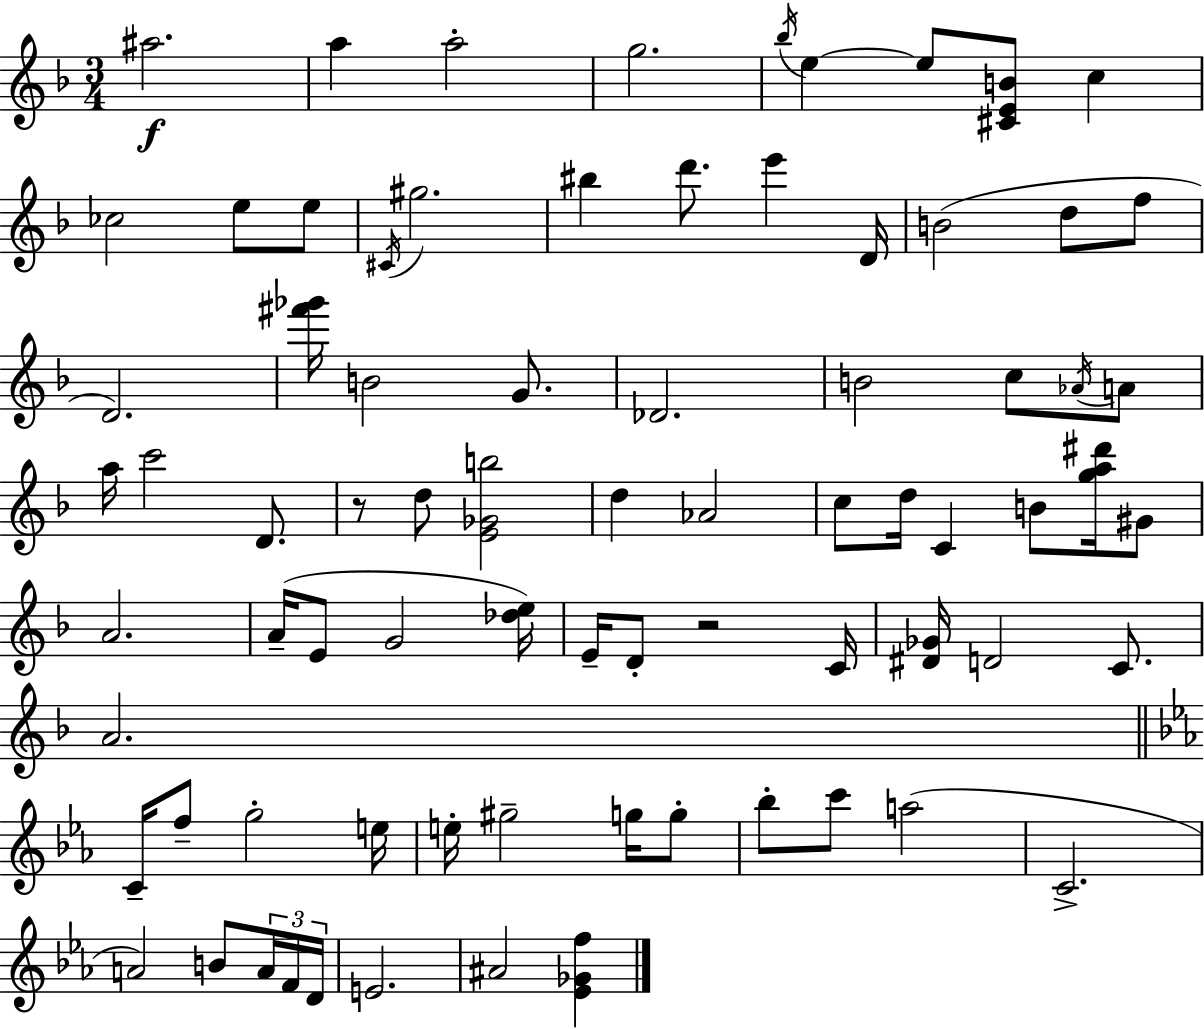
{
  \clef treble
  \numericTimeSignature
  \time 3/4
  \key d \minor
  ais''2.\f | a''4 a''2-. | g''2. | \acciaccatura { bes''16 } e''4~ e''8 <cis' e' b'>8 c''4 | \break ces''2 e''8 e''8 | \acciaccatura { cis'16 } gis''2. | bis''4 d'''8. e'''4 d'16 | b'2( d''8 f''8 | \break d'2.) | <fis''' ges'''>16 b'2 g'8. | des'2. | b'2 c''8 \acciaccatura { aes'16 } a'8 | \break a''16 c'''2 d'8. | r8 d''8 <e' ges' b''>2 | d''4 aes'2 | c''8 d''16 c'4 b'8 <g'' a'' dis'''>16 gis'8 | \break a'2. | a'16--( e'8 g'2 <des'' e''>16) | e'16-- d'8-. r2 c'16 | <dis' ges'>16 d'2 c'8. | \break a'2. | \bar "||" \break \key ees \major c'16-- f''8-- g''2-. e''16 | e''16-. gis''2-- g''16 g''8-. | bes''8-. c'''8 a''2( | c'2.-> | \break a'2) b'8 \tuplet 3/2 { a'16 f'16 d'16 } | e'2. | ais'2 <ees' ges' f''>4 | \bar "|."
}